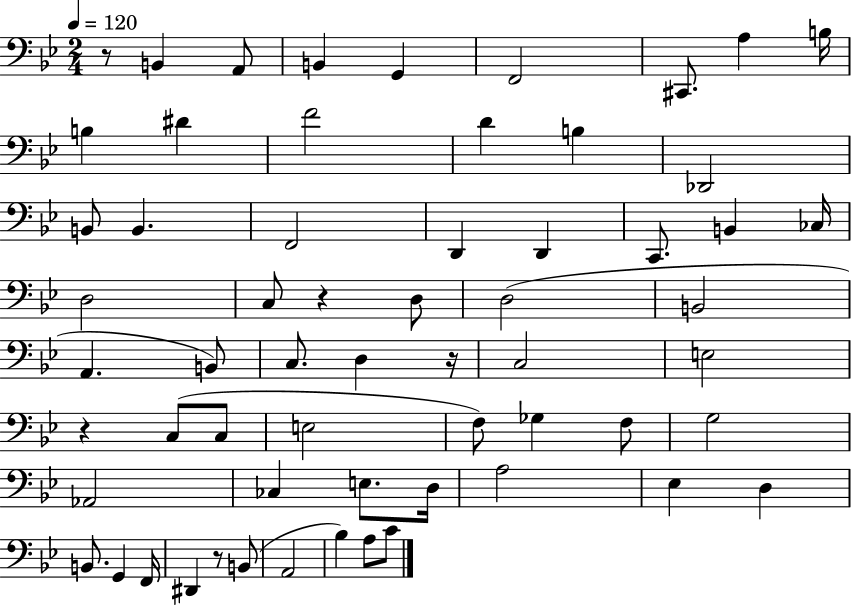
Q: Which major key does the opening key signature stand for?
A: Bb major